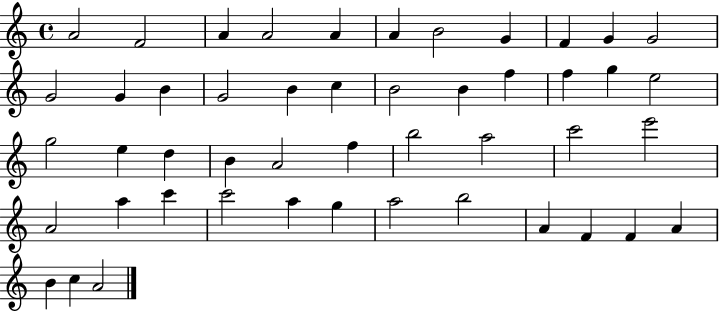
A4/h F4/h A4/q A4/h A4/q A4/q B4/h G4/q F4/q G4/q G4/h G4/h G4/q B4/q G4/h B4/q C5/q B4/h B4/q F5/q F5/q G5/q E5/h G5/h E5/q D5/q B4/q A4/h F5/q B5/h A5/h C6/h E6/h A4/h A5/q C6/q C6/h A5/q G5/q A5/h B5/h A4/q F4/q F4/q A4/q B4/q C5/q A4/h